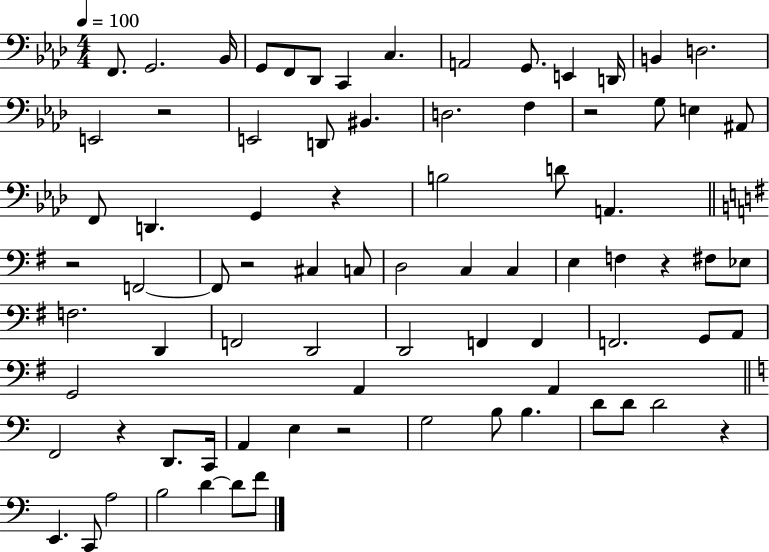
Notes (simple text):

F2/e. G2/h. Bb2/s G2/e F2/e Db2/e C2/q C3/q. A2/h G2/e. E2/q D2/s B2/q D3/h. E2/h R/h E2/h D2/e B#2/q. D3/h. F3/q R/h G3/e E3/q A#2/e F2/e D2/q. G2/q R/q B3/h D4/e A2/q. R/h F2/h F2/e R/h C#3/q C3/e D3/h C3/q C3/q E3/q F3/q R/q F#3/e Eb3/e F3/h. D2/q F2/h D2/h D2/h F2/q F2/q F2/h. G2/e A2/e G2/h A2/q A2/q F2/h R/q D2/e. C2/s A2/q E3/q R/h G3/h B3/e B3/q. D4/e D4/e D4/h R/q E2/q. C2/e A3/h B3/h D4/q D4/e F4/e